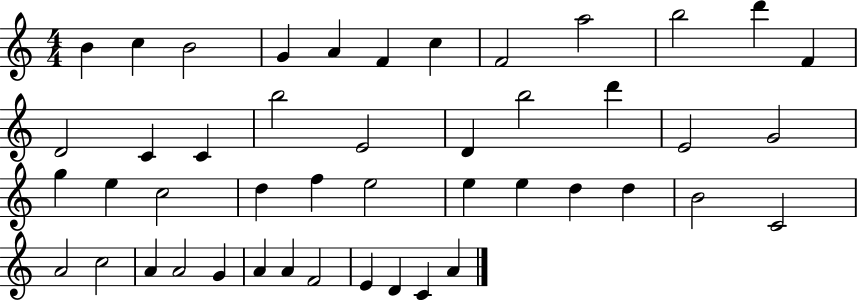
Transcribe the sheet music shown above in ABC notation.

X:1
T:
M:4/4
L:1/8
K:C
B2 c2 B4 | G2 A2 F2 c2 | F4 a4 | b4 d'2 F2 |
D4 C2 C2 | b4 E4 | D2 b4 d'2 | E4 G4 |
g2 e2 c4 | d2 f2 e4 | e2 e2 d2 d2 | B4 C4 |
A4 c4 | A2 A4 G2 | A2 A2 F4 | E2 D2 C2 A2 |]